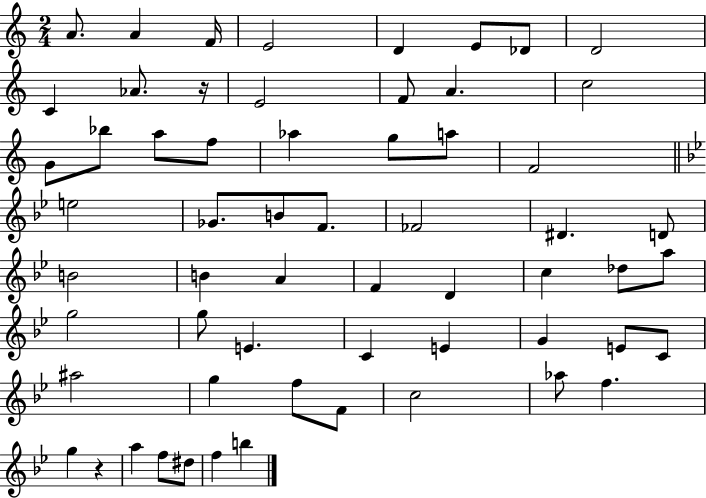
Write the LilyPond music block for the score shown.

{
  \clef treble
  \numericTimeSignature
  \time 2/4
  \key c \major
  a'8. a'4 f'16 | e'2 | d'4 e'8 des'8 | d'2 | \break c'4 aes'8. r16 | e'2 | f'8 a'4. | c''2 | \break g'8 bes''8 a''8 f''8 | aes''4 g''8 a''8 | f'2 | \bar "||" \break \key g \minor e''2 | ges'8. b'8 f'8. | fes'2 | dis'4. d'8 | \break b'2 | b'4 a'4 | f'4 d'4 | c''4 des''8 a''8 | \break g''2 | g''8 e'4. | c'4 e'4 | g'4 e'8 c'8 | \break ais''2 | g''4 f''8 f'8 | c''2 | aes''8 f''4. | \break g''4 r4 | a''4 f''8 dis''8 | f''4 b''4 | \bar "|."
}